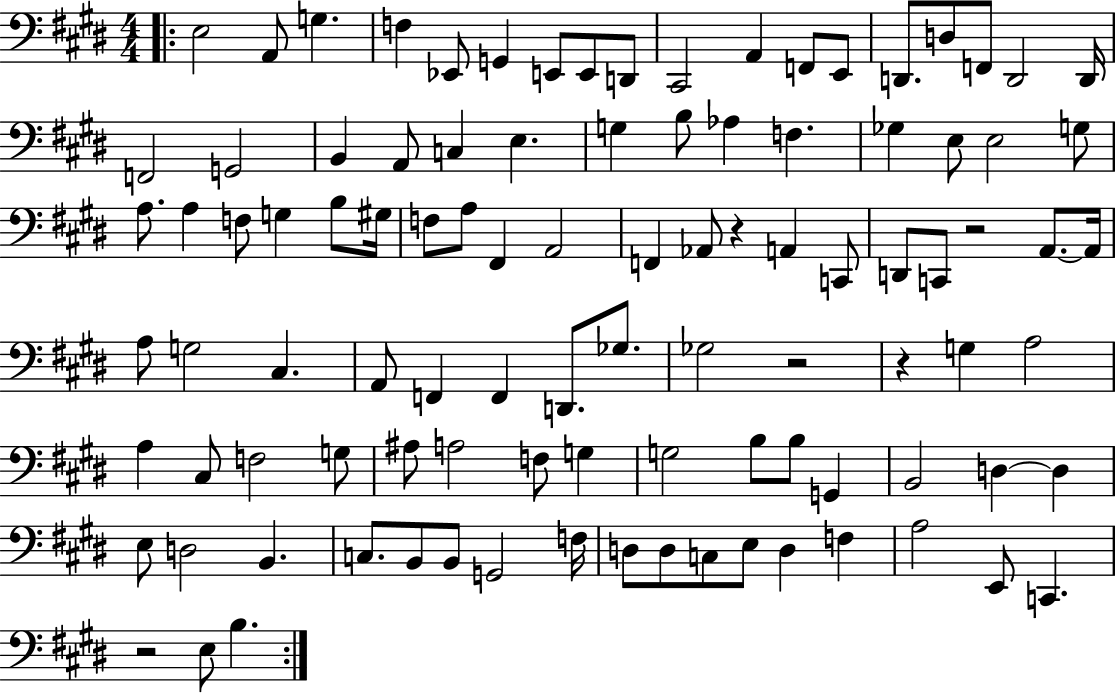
E3/h A2/e G3/q. F3/q Eb2/e G2/q E2/e E2/e D2/e C#2/h A2/q F2/e E2/e D2/e. D3/e F2/e D2/h D2/s F2/h G2/h B2/q A2/e C3/q E3/q. G3/q B3/e Ab3/q F3/q. Gb3/q E3/e E3/h G3/e A3/e. A3/q F3/e G3/q B3/e G#3/s F3/e A3/e F#2/q A2/h F2/q Ab2/e R/q A2/q C2/e D2/e C2/e R/h A2/e. A2/s A3/e G3/h C#3/q. A2/e F2/q F2/q D2/e. Gb3/e. Gb3/h R/h R/q G3/q A3/h A3/q C#3/e F3/h G3/e A#3/e A3/h F3/e G3/q G3/h B3/e B3/e G2/q B2/h D3/q D3/q E3/e D3/h B2/q. C3/e. B2/e B2/e G2/h F3/s D3/e D3/e C3/e E3/e D3/q F3/q A3/h E2/e C2/q. R/h E3/e B3/q.